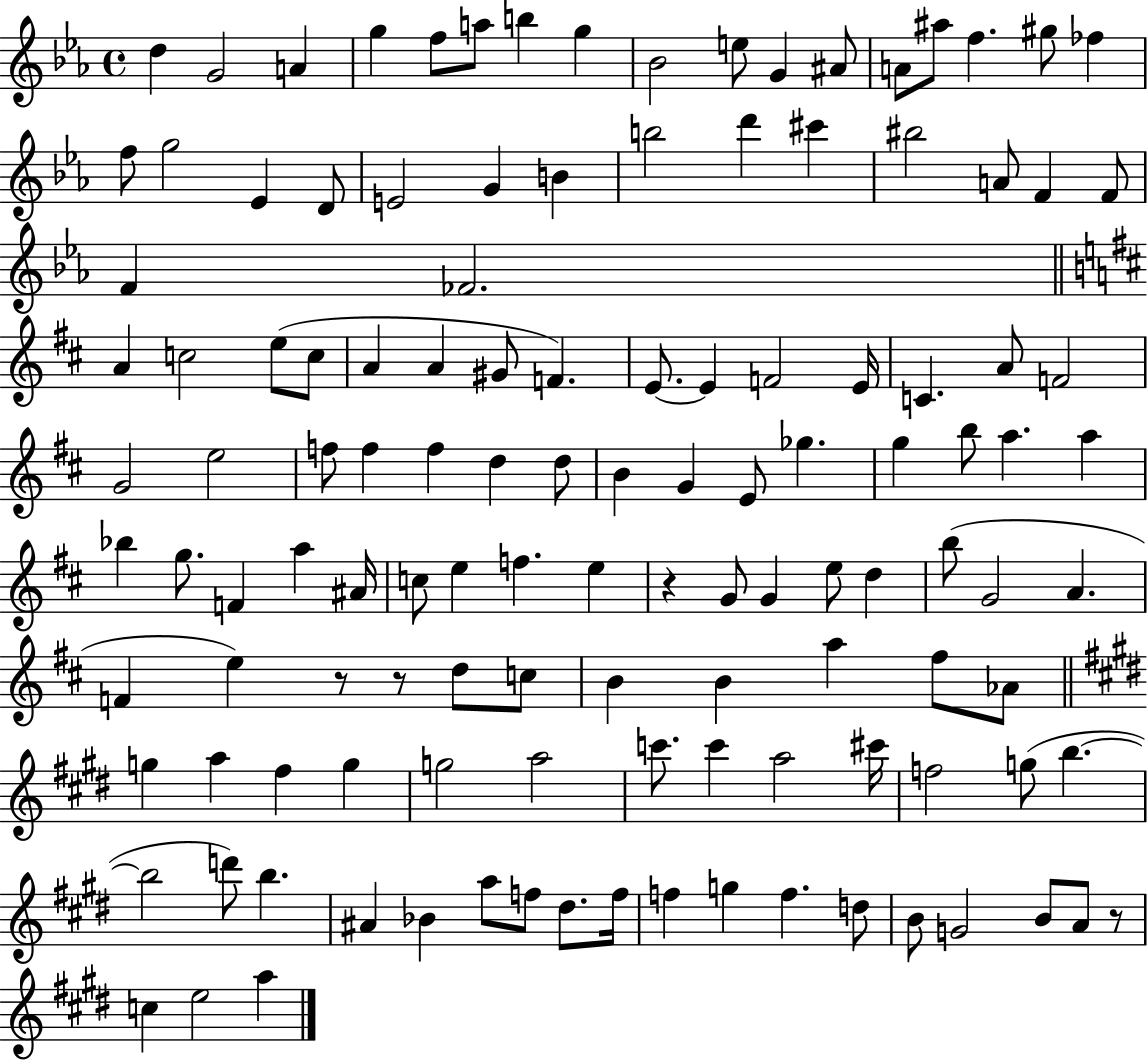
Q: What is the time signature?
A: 4/4